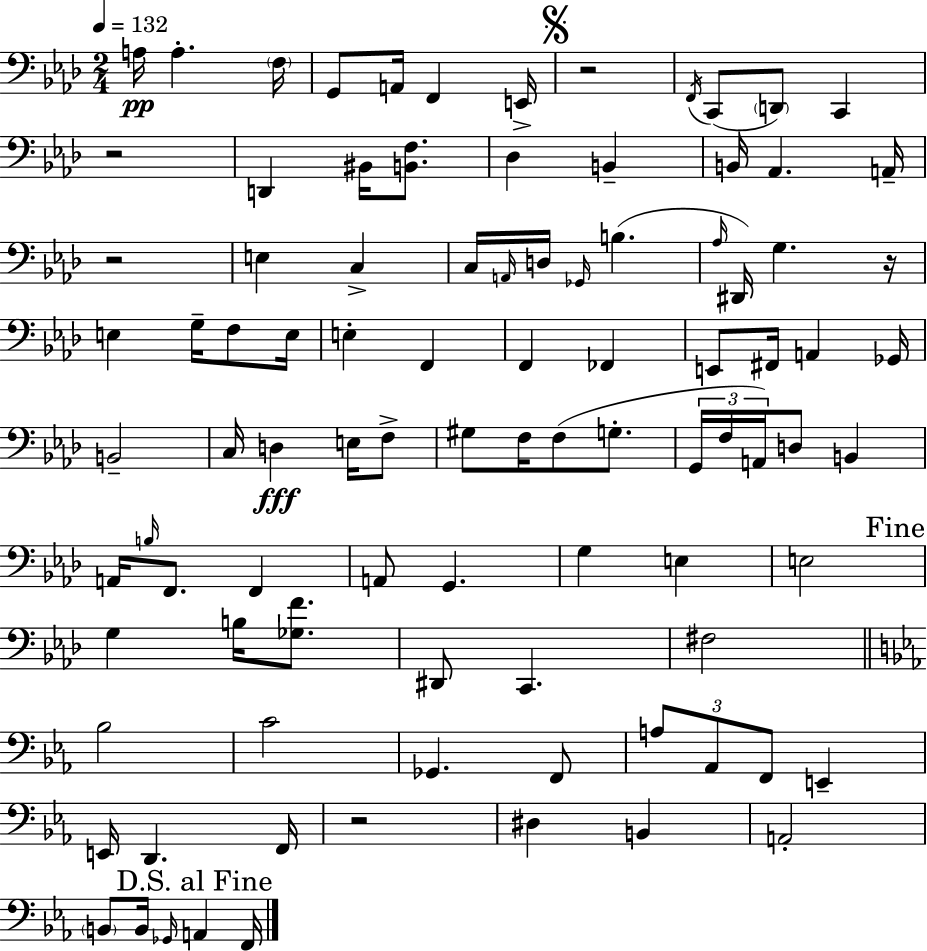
{
  \clef bass
  \numericTimeSignature
  \time 2/4
  \key f \minor
  \tempo 4 = 132
  a16\pp a4.-. \parenthesize f16 | g,8 a,16 f,4 e,16-> | \mark \markup { \musicglyph "scripts.segno" } r2 | \acciaccatura { f,16 }( c,8 \parenthesize d,8) c,4 | \break r2 | d,4 bis,16 <b, f>8. | des4 b,4-- | b,16 aes,4. a,16-- | \break r2 | e4 c4-> | c16 \grace { a,16 } d16 \grace { ges,16 }( b4. | \grace { aes16 } dis,16) g4. r16 | \break e4 g16-- f8 e16 | e4-. f,4 | f,4 fes,4 | e,8 fis,16 a,4 ges,16 | \break b,2-- | c16 d4\fff e16 f8-> | gis8 f16 f8( g8.-. | \tuplet 3/2 { g,16 f16 a,16) } d8 b,4 | \break a,16 \grace { b16 } f,8. f,4 | a,8 g,4. | g4 e4 | e2 | \break \once \override Score.RehearsalMark.break-visibility = #begin-of-line-invisible \once \override Score.RehearsalMark.self-alignment-X = #RIGHT \mark "Fine" g4 b16 <ges f'>8. | dis,8 c,4. | fis2 | \bar "||" \break \key ees \major bes2 | c'2 | ges,4. f,8 | \tuplet 3/2 { a8 aes,8 f,8 } e,4-- | \break e,16 d,4. f,16 | r2 | dis4 b,4 | a,2-. | \break \parenthesize b,8 b,16 \grace { ges,16 } a,4 f,16 | \once \override Score.RehearsalMark.break-visibility = #begin-of-line-invisible \once \override Score.RehearsalMark.self-alignment-X = #RIGHT \mark "D.S. al Fine" \bar "|."
}